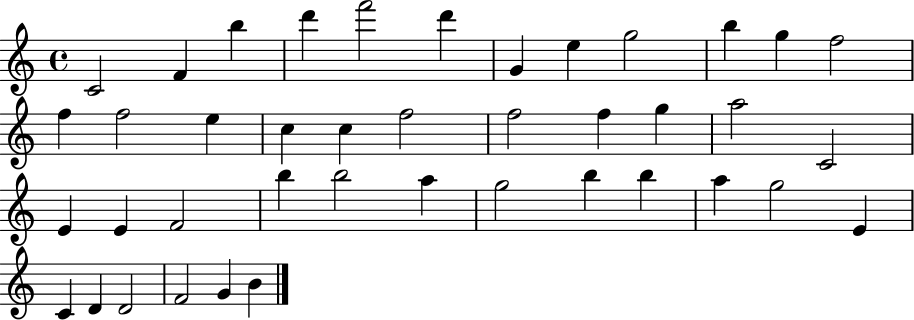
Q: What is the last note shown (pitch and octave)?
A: B4